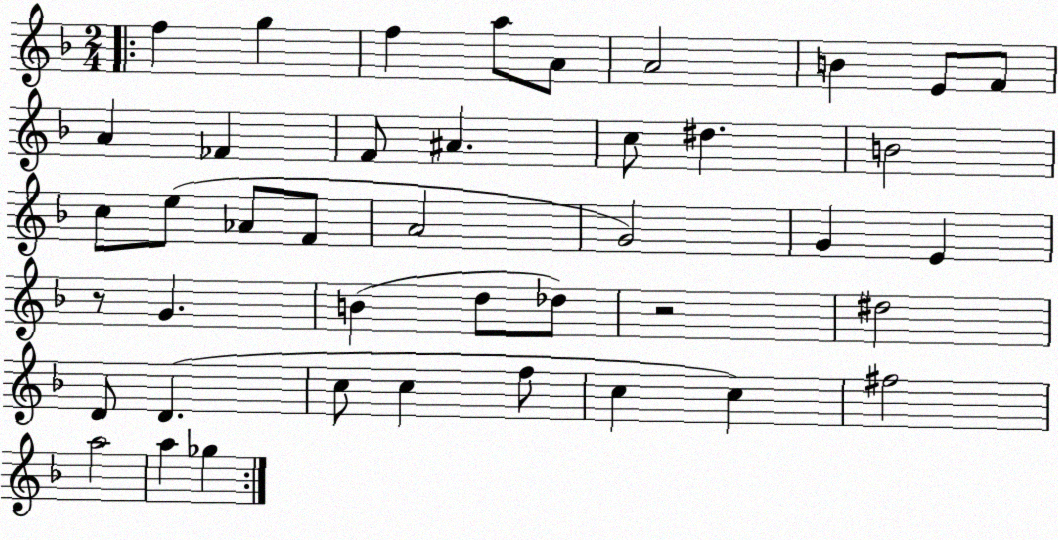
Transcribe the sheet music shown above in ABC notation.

X:1
T:
M:2/4
L:1/8
K:F
|: f2 g2 | f2 a A | A4 | =B2 E F |
A2 _F2 | F ^A3 | c ^d3 | =B4 |
c (e _A F | A4 | G4) | G2 E2 |
z G3 | (=B2 d _d) | z4 | ^d4 |
D (D3 | c c2 f | c2 c2) | ^f4 |
a4 | a2 _g2 :|